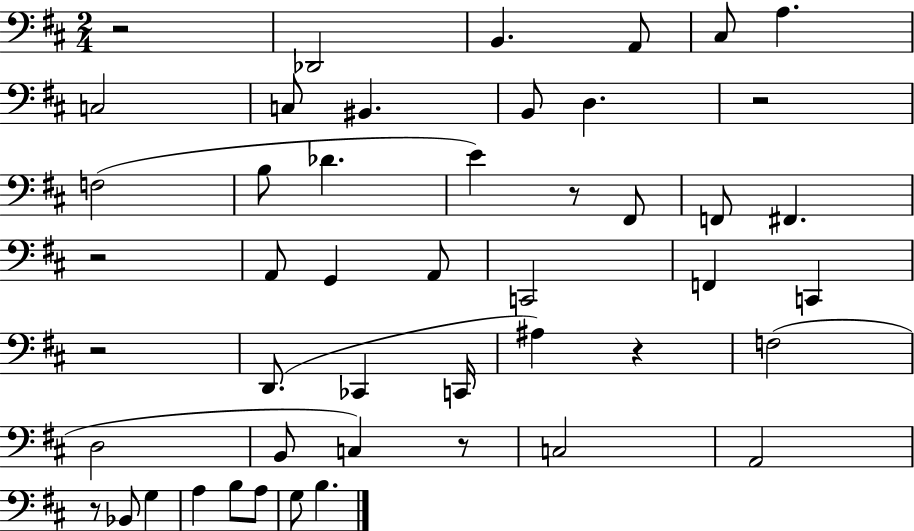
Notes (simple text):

R/h Db2/h B2/q. A2/e C#3/e A3/q. C3/h C3/e B#2/q. B2/e D3/q. R/h F3/h B3/e Db4/q. E4/q R/e F#2/e F2/e F#2/q. R/h A2/e G2/q A2/e C2/h F2/q C2/q R/h D2/e. Cb2/q C2/s A#3/q R/q F3/h D3/h B2/e C3/q R/e C3/h A2/h R/e Bb2/e G3/q A3/q B3/e A3/e G3/e B3/q.